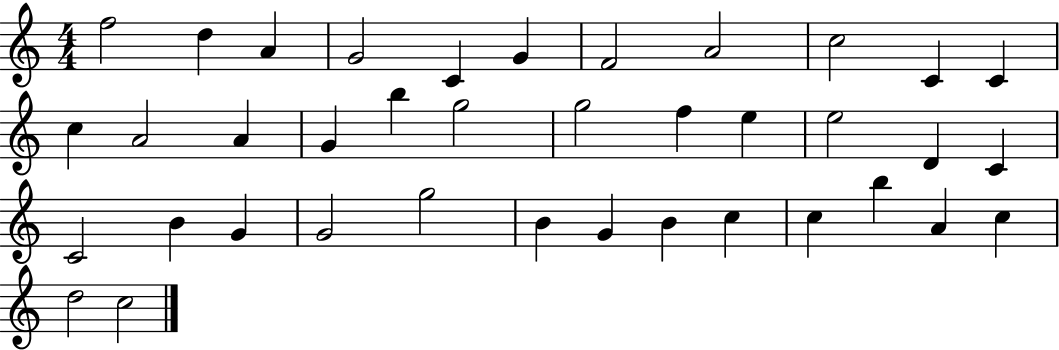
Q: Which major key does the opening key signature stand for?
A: C major